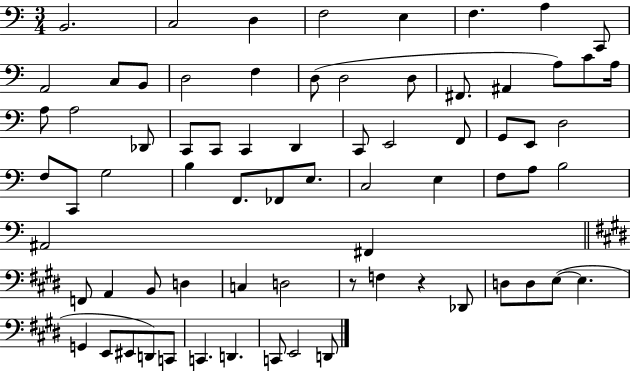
B2/h. C3/h D3/q F3/h E3/q F3/q. A3/q C2/e A2/h C3/e B2/e D3/h F3/q D3/e D3/h D3/e F#2/e. A#2/q A3/e C4/e A3/s A3/e A3/h Db2/e C2/e C2/e C2/q D2/q C2/e E2/h F2/e G2/e E2/e D3/h F3/e C2/e G3/h B3/q F2/e. Fb2/e E3/e. C3/h E3/q F3/e A3/e B3/h A#2/h F#2/q F2/e A2/q B2/e D3/q C3/q D3/h R/e F3/q R/q Db2/e D3/e D3/e E3/e E3/q. G2/q E2/e E#2/e D2/e C2/e C2/q. D2/q. C2/e E2/h D2/e